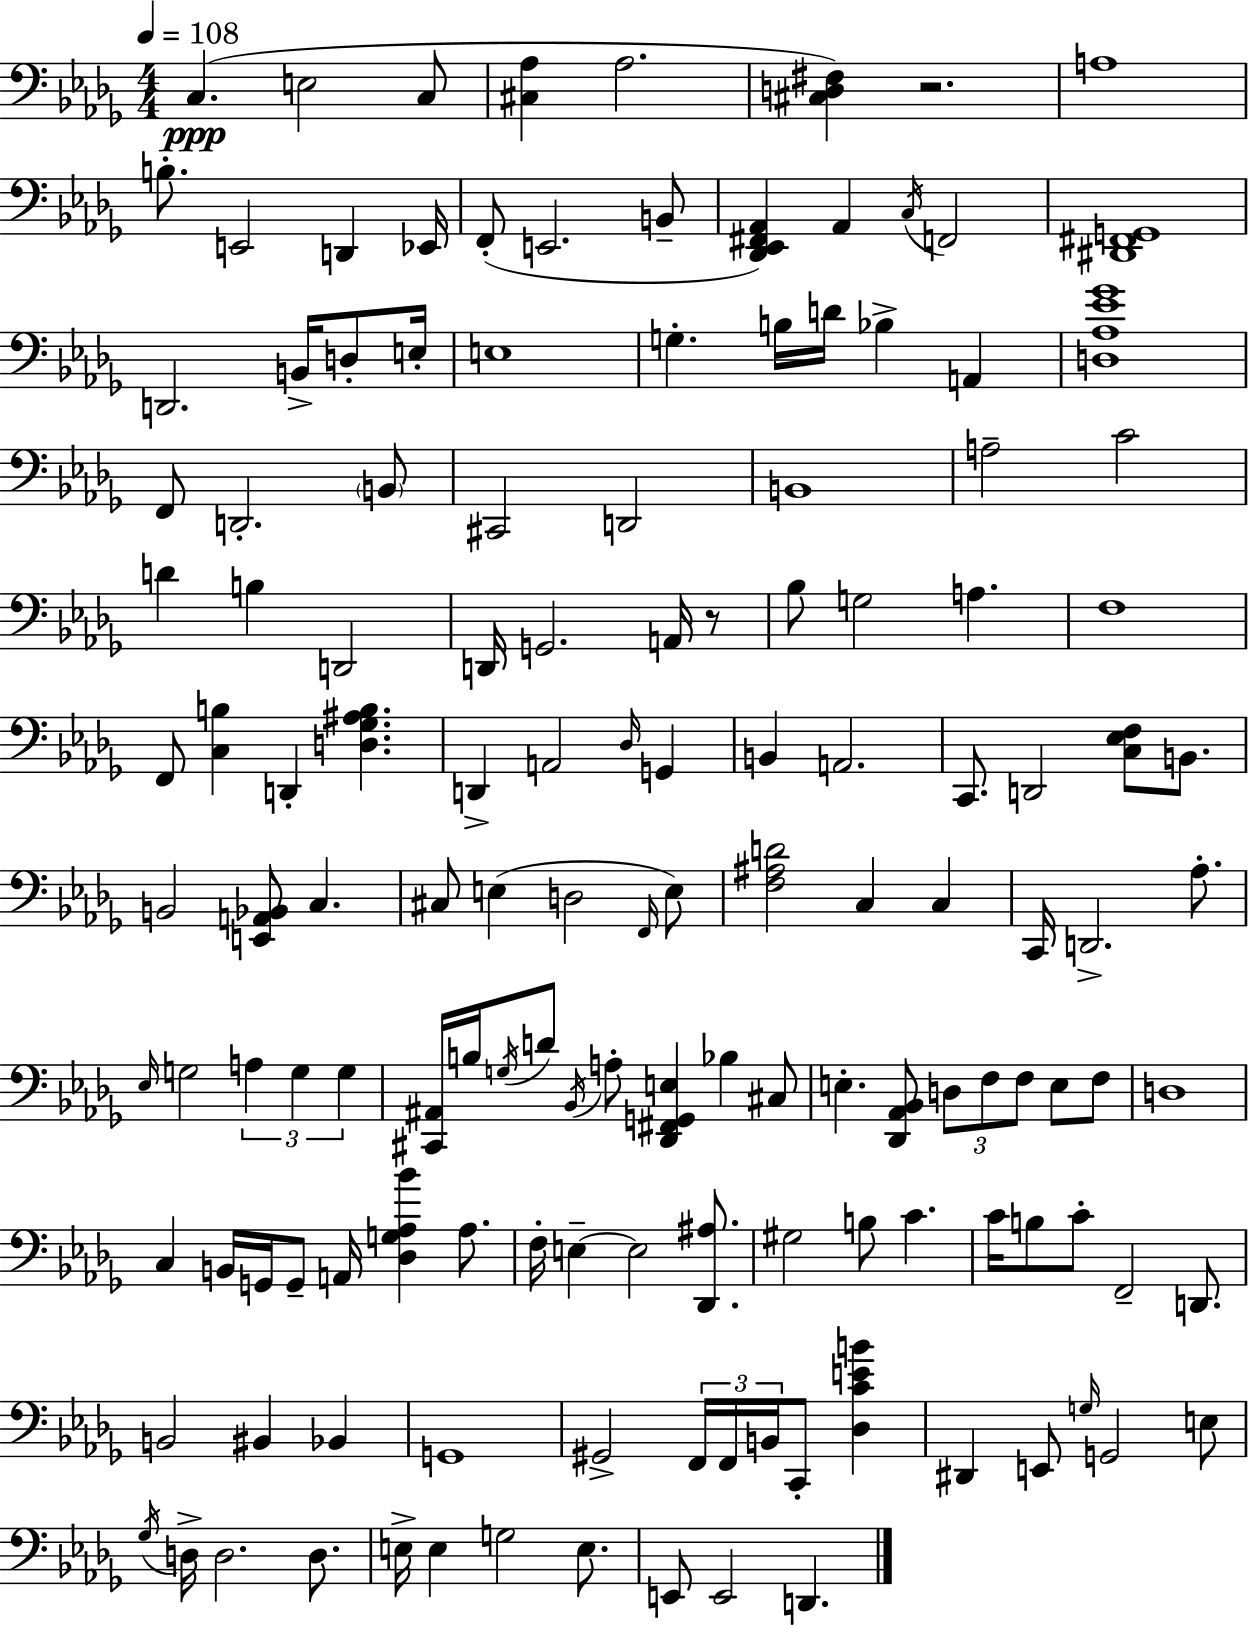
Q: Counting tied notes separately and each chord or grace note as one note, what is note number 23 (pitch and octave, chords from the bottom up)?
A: E3